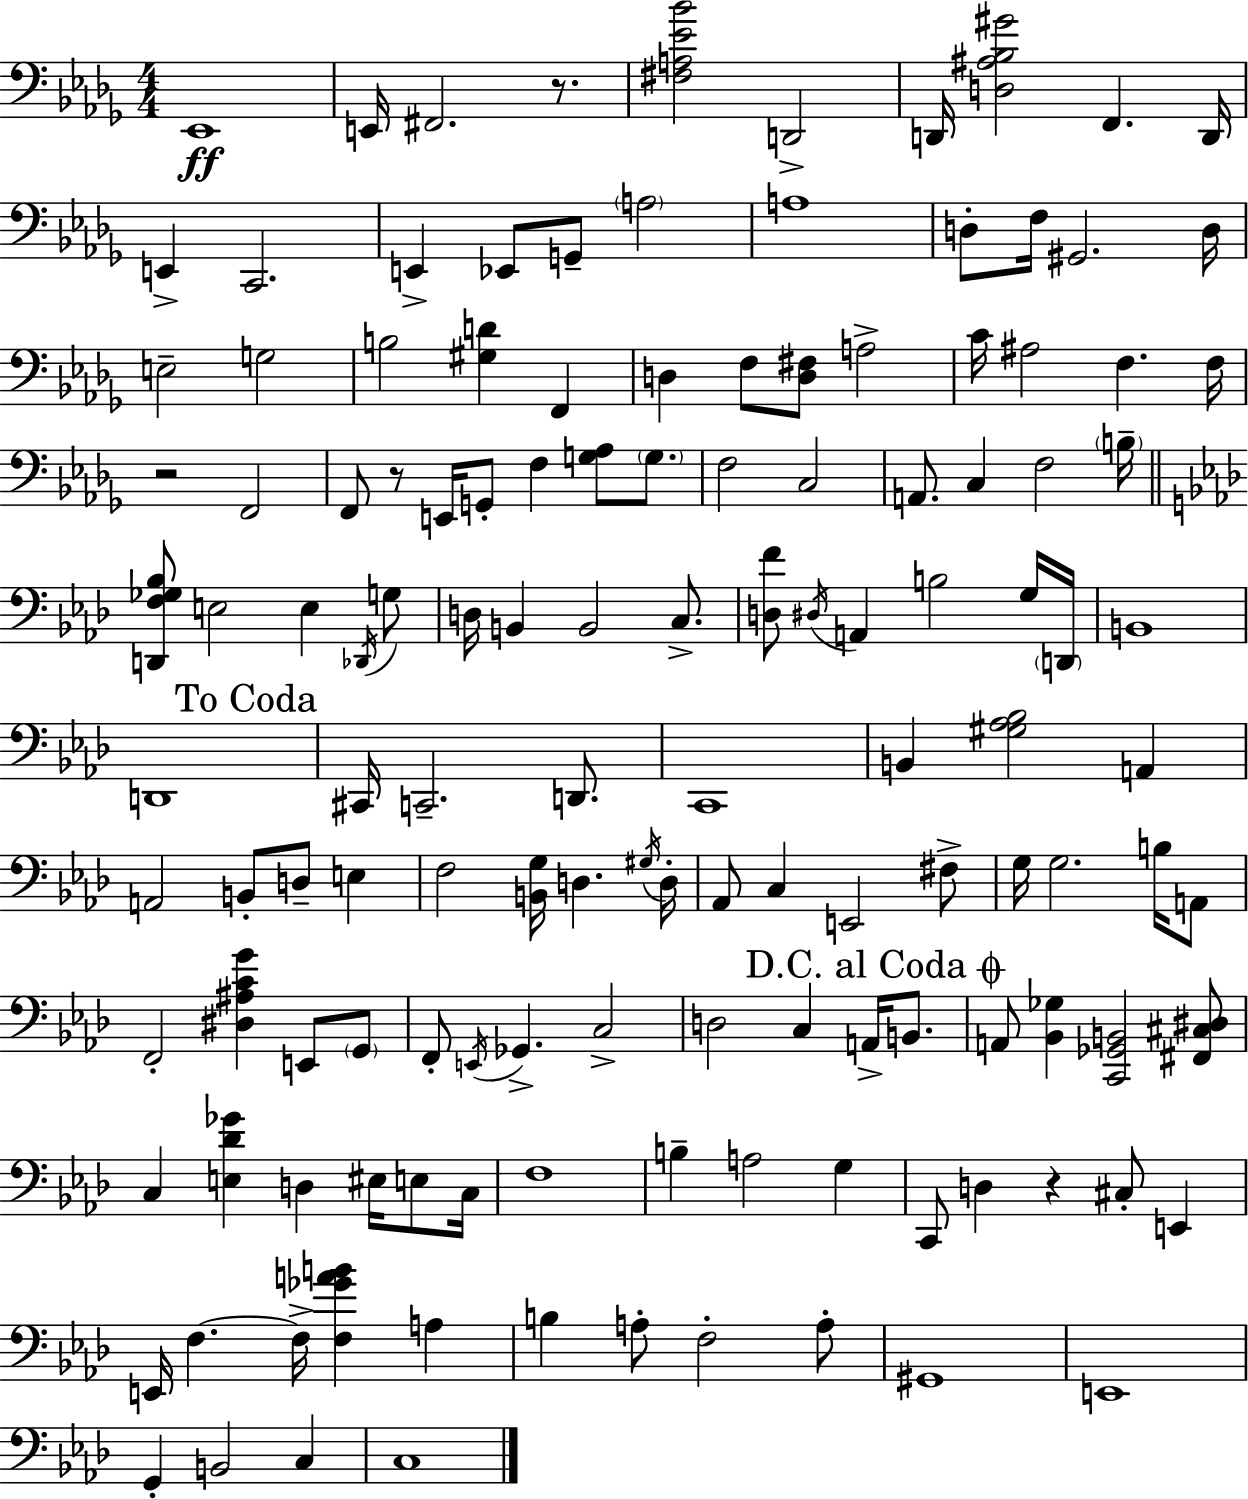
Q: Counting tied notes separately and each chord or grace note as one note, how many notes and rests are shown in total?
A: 136